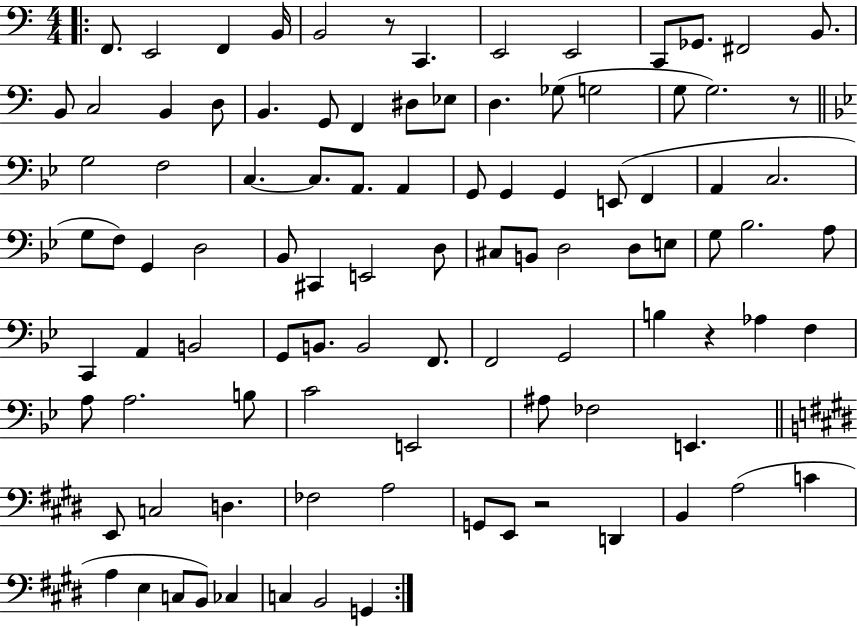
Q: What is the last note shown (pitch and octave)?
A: G2